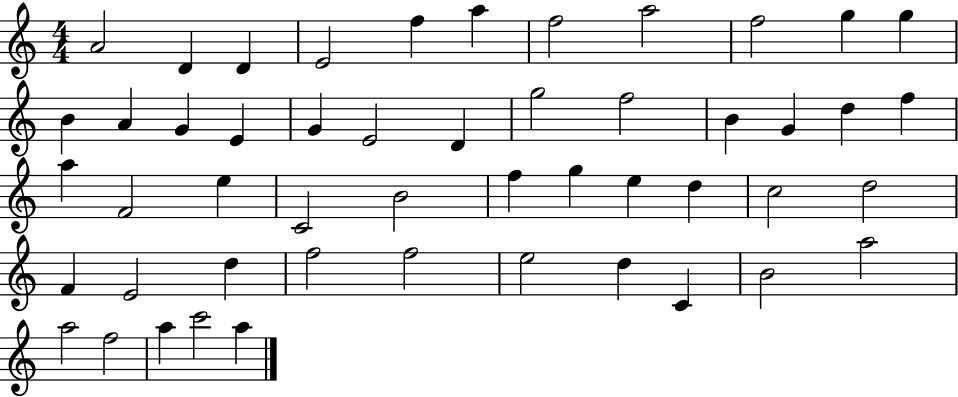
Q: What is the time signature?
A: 4/4